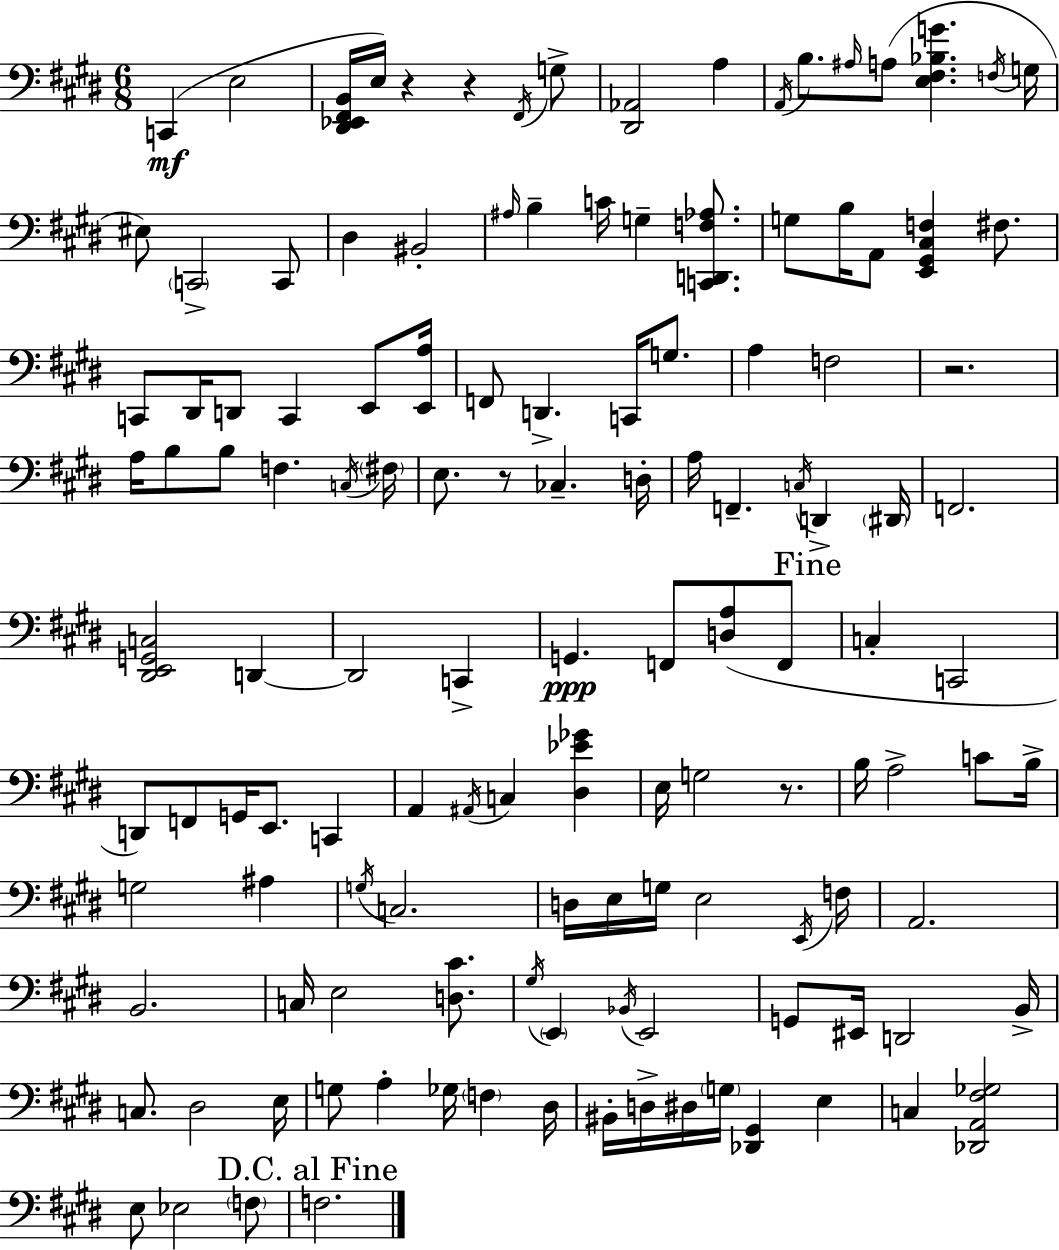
{
  \clef bass
  \numericTimeSignature
  \time 6/8
  \key e \major
  c,4(\mf e2 | <dis, ees, fis, b,>16 e16) r4 r4 \acciaccatura { fis,16 } g8-> | <dis, aes,>2 a4 | \acciaccatura { a,16 } b8. \grace { ais16 } a8( <e fis bes g'>4. \acciaccatura { f16 } g16 | \break eis8) \parenthesize c,2-> c,8 | dis4 bis,2-. | \grace { ais16 } b4-- c'16 g4-- <c, d, f aes>8. | g8 b16 a,8 <e, gis, cis f>4 fis8. | \break c,8 dis,16 d,8 c,4 e,8 <e, a>16 | f,8 d,4.-> c,16 g8. | a4 f2 | r2. | \break a16 b8 b8 f4. \acciaccatura { c16 } \parenthesize fis16 | e8. r8 ces4.-- d16-. | a16 f,4.-- \acciaccatura { c16 } d,4-> \parenthesize dis,16 | f,2. | \break <dis, e, g, c>2 d,4~ | d,2 c,4-> | g,4.\ppp f,8 <d a>8( f,8 | \once \override Score.RehearsalMark.break-visibility = #begin-of-line-invisible \once \override Score.RehearsalMark.self-alignment-X = #RIGHT \mark "Fine" c4-. c,2 | \break d,8) f,8 g,16 e,8. c,4 | a,4 \acciaccatura { ais,16 } c4 <dis ees' ges'>4 | e16 g2 r8. | b16 a2-> c'8 b16-> | \break g2 ais4 | \acciaccatura { g16 } c2. | d16 e16 g16 e2 \acciaccatura { e,16 } f16 | a,2. | \break b,2. | c16 e2 <d cis'>8. | \acciaccatura { gis16 } \parenthesize e,4 \acciaccatura { bes,16 } e,2 | g,8 eis,16 d,2 b,16-> | \break c8. dis2 e16 | g8 a4-. ges16 \parenthesize f4 dis16 | bis,16-. d16-> dis16 \parenthesize g16 <des, gis,>4 e4 | c4 <des, a, fis ges>2 | \break e8 ees2 \parenthesize f8 | f2. | \once \override Score.RehearsalMark.break-visibility = #begin-of-line-invisible \once \override Score.RehearsalMark.self-alignment-X = #RIGHT \mark "D.C. al Fine" \bar "|."
}